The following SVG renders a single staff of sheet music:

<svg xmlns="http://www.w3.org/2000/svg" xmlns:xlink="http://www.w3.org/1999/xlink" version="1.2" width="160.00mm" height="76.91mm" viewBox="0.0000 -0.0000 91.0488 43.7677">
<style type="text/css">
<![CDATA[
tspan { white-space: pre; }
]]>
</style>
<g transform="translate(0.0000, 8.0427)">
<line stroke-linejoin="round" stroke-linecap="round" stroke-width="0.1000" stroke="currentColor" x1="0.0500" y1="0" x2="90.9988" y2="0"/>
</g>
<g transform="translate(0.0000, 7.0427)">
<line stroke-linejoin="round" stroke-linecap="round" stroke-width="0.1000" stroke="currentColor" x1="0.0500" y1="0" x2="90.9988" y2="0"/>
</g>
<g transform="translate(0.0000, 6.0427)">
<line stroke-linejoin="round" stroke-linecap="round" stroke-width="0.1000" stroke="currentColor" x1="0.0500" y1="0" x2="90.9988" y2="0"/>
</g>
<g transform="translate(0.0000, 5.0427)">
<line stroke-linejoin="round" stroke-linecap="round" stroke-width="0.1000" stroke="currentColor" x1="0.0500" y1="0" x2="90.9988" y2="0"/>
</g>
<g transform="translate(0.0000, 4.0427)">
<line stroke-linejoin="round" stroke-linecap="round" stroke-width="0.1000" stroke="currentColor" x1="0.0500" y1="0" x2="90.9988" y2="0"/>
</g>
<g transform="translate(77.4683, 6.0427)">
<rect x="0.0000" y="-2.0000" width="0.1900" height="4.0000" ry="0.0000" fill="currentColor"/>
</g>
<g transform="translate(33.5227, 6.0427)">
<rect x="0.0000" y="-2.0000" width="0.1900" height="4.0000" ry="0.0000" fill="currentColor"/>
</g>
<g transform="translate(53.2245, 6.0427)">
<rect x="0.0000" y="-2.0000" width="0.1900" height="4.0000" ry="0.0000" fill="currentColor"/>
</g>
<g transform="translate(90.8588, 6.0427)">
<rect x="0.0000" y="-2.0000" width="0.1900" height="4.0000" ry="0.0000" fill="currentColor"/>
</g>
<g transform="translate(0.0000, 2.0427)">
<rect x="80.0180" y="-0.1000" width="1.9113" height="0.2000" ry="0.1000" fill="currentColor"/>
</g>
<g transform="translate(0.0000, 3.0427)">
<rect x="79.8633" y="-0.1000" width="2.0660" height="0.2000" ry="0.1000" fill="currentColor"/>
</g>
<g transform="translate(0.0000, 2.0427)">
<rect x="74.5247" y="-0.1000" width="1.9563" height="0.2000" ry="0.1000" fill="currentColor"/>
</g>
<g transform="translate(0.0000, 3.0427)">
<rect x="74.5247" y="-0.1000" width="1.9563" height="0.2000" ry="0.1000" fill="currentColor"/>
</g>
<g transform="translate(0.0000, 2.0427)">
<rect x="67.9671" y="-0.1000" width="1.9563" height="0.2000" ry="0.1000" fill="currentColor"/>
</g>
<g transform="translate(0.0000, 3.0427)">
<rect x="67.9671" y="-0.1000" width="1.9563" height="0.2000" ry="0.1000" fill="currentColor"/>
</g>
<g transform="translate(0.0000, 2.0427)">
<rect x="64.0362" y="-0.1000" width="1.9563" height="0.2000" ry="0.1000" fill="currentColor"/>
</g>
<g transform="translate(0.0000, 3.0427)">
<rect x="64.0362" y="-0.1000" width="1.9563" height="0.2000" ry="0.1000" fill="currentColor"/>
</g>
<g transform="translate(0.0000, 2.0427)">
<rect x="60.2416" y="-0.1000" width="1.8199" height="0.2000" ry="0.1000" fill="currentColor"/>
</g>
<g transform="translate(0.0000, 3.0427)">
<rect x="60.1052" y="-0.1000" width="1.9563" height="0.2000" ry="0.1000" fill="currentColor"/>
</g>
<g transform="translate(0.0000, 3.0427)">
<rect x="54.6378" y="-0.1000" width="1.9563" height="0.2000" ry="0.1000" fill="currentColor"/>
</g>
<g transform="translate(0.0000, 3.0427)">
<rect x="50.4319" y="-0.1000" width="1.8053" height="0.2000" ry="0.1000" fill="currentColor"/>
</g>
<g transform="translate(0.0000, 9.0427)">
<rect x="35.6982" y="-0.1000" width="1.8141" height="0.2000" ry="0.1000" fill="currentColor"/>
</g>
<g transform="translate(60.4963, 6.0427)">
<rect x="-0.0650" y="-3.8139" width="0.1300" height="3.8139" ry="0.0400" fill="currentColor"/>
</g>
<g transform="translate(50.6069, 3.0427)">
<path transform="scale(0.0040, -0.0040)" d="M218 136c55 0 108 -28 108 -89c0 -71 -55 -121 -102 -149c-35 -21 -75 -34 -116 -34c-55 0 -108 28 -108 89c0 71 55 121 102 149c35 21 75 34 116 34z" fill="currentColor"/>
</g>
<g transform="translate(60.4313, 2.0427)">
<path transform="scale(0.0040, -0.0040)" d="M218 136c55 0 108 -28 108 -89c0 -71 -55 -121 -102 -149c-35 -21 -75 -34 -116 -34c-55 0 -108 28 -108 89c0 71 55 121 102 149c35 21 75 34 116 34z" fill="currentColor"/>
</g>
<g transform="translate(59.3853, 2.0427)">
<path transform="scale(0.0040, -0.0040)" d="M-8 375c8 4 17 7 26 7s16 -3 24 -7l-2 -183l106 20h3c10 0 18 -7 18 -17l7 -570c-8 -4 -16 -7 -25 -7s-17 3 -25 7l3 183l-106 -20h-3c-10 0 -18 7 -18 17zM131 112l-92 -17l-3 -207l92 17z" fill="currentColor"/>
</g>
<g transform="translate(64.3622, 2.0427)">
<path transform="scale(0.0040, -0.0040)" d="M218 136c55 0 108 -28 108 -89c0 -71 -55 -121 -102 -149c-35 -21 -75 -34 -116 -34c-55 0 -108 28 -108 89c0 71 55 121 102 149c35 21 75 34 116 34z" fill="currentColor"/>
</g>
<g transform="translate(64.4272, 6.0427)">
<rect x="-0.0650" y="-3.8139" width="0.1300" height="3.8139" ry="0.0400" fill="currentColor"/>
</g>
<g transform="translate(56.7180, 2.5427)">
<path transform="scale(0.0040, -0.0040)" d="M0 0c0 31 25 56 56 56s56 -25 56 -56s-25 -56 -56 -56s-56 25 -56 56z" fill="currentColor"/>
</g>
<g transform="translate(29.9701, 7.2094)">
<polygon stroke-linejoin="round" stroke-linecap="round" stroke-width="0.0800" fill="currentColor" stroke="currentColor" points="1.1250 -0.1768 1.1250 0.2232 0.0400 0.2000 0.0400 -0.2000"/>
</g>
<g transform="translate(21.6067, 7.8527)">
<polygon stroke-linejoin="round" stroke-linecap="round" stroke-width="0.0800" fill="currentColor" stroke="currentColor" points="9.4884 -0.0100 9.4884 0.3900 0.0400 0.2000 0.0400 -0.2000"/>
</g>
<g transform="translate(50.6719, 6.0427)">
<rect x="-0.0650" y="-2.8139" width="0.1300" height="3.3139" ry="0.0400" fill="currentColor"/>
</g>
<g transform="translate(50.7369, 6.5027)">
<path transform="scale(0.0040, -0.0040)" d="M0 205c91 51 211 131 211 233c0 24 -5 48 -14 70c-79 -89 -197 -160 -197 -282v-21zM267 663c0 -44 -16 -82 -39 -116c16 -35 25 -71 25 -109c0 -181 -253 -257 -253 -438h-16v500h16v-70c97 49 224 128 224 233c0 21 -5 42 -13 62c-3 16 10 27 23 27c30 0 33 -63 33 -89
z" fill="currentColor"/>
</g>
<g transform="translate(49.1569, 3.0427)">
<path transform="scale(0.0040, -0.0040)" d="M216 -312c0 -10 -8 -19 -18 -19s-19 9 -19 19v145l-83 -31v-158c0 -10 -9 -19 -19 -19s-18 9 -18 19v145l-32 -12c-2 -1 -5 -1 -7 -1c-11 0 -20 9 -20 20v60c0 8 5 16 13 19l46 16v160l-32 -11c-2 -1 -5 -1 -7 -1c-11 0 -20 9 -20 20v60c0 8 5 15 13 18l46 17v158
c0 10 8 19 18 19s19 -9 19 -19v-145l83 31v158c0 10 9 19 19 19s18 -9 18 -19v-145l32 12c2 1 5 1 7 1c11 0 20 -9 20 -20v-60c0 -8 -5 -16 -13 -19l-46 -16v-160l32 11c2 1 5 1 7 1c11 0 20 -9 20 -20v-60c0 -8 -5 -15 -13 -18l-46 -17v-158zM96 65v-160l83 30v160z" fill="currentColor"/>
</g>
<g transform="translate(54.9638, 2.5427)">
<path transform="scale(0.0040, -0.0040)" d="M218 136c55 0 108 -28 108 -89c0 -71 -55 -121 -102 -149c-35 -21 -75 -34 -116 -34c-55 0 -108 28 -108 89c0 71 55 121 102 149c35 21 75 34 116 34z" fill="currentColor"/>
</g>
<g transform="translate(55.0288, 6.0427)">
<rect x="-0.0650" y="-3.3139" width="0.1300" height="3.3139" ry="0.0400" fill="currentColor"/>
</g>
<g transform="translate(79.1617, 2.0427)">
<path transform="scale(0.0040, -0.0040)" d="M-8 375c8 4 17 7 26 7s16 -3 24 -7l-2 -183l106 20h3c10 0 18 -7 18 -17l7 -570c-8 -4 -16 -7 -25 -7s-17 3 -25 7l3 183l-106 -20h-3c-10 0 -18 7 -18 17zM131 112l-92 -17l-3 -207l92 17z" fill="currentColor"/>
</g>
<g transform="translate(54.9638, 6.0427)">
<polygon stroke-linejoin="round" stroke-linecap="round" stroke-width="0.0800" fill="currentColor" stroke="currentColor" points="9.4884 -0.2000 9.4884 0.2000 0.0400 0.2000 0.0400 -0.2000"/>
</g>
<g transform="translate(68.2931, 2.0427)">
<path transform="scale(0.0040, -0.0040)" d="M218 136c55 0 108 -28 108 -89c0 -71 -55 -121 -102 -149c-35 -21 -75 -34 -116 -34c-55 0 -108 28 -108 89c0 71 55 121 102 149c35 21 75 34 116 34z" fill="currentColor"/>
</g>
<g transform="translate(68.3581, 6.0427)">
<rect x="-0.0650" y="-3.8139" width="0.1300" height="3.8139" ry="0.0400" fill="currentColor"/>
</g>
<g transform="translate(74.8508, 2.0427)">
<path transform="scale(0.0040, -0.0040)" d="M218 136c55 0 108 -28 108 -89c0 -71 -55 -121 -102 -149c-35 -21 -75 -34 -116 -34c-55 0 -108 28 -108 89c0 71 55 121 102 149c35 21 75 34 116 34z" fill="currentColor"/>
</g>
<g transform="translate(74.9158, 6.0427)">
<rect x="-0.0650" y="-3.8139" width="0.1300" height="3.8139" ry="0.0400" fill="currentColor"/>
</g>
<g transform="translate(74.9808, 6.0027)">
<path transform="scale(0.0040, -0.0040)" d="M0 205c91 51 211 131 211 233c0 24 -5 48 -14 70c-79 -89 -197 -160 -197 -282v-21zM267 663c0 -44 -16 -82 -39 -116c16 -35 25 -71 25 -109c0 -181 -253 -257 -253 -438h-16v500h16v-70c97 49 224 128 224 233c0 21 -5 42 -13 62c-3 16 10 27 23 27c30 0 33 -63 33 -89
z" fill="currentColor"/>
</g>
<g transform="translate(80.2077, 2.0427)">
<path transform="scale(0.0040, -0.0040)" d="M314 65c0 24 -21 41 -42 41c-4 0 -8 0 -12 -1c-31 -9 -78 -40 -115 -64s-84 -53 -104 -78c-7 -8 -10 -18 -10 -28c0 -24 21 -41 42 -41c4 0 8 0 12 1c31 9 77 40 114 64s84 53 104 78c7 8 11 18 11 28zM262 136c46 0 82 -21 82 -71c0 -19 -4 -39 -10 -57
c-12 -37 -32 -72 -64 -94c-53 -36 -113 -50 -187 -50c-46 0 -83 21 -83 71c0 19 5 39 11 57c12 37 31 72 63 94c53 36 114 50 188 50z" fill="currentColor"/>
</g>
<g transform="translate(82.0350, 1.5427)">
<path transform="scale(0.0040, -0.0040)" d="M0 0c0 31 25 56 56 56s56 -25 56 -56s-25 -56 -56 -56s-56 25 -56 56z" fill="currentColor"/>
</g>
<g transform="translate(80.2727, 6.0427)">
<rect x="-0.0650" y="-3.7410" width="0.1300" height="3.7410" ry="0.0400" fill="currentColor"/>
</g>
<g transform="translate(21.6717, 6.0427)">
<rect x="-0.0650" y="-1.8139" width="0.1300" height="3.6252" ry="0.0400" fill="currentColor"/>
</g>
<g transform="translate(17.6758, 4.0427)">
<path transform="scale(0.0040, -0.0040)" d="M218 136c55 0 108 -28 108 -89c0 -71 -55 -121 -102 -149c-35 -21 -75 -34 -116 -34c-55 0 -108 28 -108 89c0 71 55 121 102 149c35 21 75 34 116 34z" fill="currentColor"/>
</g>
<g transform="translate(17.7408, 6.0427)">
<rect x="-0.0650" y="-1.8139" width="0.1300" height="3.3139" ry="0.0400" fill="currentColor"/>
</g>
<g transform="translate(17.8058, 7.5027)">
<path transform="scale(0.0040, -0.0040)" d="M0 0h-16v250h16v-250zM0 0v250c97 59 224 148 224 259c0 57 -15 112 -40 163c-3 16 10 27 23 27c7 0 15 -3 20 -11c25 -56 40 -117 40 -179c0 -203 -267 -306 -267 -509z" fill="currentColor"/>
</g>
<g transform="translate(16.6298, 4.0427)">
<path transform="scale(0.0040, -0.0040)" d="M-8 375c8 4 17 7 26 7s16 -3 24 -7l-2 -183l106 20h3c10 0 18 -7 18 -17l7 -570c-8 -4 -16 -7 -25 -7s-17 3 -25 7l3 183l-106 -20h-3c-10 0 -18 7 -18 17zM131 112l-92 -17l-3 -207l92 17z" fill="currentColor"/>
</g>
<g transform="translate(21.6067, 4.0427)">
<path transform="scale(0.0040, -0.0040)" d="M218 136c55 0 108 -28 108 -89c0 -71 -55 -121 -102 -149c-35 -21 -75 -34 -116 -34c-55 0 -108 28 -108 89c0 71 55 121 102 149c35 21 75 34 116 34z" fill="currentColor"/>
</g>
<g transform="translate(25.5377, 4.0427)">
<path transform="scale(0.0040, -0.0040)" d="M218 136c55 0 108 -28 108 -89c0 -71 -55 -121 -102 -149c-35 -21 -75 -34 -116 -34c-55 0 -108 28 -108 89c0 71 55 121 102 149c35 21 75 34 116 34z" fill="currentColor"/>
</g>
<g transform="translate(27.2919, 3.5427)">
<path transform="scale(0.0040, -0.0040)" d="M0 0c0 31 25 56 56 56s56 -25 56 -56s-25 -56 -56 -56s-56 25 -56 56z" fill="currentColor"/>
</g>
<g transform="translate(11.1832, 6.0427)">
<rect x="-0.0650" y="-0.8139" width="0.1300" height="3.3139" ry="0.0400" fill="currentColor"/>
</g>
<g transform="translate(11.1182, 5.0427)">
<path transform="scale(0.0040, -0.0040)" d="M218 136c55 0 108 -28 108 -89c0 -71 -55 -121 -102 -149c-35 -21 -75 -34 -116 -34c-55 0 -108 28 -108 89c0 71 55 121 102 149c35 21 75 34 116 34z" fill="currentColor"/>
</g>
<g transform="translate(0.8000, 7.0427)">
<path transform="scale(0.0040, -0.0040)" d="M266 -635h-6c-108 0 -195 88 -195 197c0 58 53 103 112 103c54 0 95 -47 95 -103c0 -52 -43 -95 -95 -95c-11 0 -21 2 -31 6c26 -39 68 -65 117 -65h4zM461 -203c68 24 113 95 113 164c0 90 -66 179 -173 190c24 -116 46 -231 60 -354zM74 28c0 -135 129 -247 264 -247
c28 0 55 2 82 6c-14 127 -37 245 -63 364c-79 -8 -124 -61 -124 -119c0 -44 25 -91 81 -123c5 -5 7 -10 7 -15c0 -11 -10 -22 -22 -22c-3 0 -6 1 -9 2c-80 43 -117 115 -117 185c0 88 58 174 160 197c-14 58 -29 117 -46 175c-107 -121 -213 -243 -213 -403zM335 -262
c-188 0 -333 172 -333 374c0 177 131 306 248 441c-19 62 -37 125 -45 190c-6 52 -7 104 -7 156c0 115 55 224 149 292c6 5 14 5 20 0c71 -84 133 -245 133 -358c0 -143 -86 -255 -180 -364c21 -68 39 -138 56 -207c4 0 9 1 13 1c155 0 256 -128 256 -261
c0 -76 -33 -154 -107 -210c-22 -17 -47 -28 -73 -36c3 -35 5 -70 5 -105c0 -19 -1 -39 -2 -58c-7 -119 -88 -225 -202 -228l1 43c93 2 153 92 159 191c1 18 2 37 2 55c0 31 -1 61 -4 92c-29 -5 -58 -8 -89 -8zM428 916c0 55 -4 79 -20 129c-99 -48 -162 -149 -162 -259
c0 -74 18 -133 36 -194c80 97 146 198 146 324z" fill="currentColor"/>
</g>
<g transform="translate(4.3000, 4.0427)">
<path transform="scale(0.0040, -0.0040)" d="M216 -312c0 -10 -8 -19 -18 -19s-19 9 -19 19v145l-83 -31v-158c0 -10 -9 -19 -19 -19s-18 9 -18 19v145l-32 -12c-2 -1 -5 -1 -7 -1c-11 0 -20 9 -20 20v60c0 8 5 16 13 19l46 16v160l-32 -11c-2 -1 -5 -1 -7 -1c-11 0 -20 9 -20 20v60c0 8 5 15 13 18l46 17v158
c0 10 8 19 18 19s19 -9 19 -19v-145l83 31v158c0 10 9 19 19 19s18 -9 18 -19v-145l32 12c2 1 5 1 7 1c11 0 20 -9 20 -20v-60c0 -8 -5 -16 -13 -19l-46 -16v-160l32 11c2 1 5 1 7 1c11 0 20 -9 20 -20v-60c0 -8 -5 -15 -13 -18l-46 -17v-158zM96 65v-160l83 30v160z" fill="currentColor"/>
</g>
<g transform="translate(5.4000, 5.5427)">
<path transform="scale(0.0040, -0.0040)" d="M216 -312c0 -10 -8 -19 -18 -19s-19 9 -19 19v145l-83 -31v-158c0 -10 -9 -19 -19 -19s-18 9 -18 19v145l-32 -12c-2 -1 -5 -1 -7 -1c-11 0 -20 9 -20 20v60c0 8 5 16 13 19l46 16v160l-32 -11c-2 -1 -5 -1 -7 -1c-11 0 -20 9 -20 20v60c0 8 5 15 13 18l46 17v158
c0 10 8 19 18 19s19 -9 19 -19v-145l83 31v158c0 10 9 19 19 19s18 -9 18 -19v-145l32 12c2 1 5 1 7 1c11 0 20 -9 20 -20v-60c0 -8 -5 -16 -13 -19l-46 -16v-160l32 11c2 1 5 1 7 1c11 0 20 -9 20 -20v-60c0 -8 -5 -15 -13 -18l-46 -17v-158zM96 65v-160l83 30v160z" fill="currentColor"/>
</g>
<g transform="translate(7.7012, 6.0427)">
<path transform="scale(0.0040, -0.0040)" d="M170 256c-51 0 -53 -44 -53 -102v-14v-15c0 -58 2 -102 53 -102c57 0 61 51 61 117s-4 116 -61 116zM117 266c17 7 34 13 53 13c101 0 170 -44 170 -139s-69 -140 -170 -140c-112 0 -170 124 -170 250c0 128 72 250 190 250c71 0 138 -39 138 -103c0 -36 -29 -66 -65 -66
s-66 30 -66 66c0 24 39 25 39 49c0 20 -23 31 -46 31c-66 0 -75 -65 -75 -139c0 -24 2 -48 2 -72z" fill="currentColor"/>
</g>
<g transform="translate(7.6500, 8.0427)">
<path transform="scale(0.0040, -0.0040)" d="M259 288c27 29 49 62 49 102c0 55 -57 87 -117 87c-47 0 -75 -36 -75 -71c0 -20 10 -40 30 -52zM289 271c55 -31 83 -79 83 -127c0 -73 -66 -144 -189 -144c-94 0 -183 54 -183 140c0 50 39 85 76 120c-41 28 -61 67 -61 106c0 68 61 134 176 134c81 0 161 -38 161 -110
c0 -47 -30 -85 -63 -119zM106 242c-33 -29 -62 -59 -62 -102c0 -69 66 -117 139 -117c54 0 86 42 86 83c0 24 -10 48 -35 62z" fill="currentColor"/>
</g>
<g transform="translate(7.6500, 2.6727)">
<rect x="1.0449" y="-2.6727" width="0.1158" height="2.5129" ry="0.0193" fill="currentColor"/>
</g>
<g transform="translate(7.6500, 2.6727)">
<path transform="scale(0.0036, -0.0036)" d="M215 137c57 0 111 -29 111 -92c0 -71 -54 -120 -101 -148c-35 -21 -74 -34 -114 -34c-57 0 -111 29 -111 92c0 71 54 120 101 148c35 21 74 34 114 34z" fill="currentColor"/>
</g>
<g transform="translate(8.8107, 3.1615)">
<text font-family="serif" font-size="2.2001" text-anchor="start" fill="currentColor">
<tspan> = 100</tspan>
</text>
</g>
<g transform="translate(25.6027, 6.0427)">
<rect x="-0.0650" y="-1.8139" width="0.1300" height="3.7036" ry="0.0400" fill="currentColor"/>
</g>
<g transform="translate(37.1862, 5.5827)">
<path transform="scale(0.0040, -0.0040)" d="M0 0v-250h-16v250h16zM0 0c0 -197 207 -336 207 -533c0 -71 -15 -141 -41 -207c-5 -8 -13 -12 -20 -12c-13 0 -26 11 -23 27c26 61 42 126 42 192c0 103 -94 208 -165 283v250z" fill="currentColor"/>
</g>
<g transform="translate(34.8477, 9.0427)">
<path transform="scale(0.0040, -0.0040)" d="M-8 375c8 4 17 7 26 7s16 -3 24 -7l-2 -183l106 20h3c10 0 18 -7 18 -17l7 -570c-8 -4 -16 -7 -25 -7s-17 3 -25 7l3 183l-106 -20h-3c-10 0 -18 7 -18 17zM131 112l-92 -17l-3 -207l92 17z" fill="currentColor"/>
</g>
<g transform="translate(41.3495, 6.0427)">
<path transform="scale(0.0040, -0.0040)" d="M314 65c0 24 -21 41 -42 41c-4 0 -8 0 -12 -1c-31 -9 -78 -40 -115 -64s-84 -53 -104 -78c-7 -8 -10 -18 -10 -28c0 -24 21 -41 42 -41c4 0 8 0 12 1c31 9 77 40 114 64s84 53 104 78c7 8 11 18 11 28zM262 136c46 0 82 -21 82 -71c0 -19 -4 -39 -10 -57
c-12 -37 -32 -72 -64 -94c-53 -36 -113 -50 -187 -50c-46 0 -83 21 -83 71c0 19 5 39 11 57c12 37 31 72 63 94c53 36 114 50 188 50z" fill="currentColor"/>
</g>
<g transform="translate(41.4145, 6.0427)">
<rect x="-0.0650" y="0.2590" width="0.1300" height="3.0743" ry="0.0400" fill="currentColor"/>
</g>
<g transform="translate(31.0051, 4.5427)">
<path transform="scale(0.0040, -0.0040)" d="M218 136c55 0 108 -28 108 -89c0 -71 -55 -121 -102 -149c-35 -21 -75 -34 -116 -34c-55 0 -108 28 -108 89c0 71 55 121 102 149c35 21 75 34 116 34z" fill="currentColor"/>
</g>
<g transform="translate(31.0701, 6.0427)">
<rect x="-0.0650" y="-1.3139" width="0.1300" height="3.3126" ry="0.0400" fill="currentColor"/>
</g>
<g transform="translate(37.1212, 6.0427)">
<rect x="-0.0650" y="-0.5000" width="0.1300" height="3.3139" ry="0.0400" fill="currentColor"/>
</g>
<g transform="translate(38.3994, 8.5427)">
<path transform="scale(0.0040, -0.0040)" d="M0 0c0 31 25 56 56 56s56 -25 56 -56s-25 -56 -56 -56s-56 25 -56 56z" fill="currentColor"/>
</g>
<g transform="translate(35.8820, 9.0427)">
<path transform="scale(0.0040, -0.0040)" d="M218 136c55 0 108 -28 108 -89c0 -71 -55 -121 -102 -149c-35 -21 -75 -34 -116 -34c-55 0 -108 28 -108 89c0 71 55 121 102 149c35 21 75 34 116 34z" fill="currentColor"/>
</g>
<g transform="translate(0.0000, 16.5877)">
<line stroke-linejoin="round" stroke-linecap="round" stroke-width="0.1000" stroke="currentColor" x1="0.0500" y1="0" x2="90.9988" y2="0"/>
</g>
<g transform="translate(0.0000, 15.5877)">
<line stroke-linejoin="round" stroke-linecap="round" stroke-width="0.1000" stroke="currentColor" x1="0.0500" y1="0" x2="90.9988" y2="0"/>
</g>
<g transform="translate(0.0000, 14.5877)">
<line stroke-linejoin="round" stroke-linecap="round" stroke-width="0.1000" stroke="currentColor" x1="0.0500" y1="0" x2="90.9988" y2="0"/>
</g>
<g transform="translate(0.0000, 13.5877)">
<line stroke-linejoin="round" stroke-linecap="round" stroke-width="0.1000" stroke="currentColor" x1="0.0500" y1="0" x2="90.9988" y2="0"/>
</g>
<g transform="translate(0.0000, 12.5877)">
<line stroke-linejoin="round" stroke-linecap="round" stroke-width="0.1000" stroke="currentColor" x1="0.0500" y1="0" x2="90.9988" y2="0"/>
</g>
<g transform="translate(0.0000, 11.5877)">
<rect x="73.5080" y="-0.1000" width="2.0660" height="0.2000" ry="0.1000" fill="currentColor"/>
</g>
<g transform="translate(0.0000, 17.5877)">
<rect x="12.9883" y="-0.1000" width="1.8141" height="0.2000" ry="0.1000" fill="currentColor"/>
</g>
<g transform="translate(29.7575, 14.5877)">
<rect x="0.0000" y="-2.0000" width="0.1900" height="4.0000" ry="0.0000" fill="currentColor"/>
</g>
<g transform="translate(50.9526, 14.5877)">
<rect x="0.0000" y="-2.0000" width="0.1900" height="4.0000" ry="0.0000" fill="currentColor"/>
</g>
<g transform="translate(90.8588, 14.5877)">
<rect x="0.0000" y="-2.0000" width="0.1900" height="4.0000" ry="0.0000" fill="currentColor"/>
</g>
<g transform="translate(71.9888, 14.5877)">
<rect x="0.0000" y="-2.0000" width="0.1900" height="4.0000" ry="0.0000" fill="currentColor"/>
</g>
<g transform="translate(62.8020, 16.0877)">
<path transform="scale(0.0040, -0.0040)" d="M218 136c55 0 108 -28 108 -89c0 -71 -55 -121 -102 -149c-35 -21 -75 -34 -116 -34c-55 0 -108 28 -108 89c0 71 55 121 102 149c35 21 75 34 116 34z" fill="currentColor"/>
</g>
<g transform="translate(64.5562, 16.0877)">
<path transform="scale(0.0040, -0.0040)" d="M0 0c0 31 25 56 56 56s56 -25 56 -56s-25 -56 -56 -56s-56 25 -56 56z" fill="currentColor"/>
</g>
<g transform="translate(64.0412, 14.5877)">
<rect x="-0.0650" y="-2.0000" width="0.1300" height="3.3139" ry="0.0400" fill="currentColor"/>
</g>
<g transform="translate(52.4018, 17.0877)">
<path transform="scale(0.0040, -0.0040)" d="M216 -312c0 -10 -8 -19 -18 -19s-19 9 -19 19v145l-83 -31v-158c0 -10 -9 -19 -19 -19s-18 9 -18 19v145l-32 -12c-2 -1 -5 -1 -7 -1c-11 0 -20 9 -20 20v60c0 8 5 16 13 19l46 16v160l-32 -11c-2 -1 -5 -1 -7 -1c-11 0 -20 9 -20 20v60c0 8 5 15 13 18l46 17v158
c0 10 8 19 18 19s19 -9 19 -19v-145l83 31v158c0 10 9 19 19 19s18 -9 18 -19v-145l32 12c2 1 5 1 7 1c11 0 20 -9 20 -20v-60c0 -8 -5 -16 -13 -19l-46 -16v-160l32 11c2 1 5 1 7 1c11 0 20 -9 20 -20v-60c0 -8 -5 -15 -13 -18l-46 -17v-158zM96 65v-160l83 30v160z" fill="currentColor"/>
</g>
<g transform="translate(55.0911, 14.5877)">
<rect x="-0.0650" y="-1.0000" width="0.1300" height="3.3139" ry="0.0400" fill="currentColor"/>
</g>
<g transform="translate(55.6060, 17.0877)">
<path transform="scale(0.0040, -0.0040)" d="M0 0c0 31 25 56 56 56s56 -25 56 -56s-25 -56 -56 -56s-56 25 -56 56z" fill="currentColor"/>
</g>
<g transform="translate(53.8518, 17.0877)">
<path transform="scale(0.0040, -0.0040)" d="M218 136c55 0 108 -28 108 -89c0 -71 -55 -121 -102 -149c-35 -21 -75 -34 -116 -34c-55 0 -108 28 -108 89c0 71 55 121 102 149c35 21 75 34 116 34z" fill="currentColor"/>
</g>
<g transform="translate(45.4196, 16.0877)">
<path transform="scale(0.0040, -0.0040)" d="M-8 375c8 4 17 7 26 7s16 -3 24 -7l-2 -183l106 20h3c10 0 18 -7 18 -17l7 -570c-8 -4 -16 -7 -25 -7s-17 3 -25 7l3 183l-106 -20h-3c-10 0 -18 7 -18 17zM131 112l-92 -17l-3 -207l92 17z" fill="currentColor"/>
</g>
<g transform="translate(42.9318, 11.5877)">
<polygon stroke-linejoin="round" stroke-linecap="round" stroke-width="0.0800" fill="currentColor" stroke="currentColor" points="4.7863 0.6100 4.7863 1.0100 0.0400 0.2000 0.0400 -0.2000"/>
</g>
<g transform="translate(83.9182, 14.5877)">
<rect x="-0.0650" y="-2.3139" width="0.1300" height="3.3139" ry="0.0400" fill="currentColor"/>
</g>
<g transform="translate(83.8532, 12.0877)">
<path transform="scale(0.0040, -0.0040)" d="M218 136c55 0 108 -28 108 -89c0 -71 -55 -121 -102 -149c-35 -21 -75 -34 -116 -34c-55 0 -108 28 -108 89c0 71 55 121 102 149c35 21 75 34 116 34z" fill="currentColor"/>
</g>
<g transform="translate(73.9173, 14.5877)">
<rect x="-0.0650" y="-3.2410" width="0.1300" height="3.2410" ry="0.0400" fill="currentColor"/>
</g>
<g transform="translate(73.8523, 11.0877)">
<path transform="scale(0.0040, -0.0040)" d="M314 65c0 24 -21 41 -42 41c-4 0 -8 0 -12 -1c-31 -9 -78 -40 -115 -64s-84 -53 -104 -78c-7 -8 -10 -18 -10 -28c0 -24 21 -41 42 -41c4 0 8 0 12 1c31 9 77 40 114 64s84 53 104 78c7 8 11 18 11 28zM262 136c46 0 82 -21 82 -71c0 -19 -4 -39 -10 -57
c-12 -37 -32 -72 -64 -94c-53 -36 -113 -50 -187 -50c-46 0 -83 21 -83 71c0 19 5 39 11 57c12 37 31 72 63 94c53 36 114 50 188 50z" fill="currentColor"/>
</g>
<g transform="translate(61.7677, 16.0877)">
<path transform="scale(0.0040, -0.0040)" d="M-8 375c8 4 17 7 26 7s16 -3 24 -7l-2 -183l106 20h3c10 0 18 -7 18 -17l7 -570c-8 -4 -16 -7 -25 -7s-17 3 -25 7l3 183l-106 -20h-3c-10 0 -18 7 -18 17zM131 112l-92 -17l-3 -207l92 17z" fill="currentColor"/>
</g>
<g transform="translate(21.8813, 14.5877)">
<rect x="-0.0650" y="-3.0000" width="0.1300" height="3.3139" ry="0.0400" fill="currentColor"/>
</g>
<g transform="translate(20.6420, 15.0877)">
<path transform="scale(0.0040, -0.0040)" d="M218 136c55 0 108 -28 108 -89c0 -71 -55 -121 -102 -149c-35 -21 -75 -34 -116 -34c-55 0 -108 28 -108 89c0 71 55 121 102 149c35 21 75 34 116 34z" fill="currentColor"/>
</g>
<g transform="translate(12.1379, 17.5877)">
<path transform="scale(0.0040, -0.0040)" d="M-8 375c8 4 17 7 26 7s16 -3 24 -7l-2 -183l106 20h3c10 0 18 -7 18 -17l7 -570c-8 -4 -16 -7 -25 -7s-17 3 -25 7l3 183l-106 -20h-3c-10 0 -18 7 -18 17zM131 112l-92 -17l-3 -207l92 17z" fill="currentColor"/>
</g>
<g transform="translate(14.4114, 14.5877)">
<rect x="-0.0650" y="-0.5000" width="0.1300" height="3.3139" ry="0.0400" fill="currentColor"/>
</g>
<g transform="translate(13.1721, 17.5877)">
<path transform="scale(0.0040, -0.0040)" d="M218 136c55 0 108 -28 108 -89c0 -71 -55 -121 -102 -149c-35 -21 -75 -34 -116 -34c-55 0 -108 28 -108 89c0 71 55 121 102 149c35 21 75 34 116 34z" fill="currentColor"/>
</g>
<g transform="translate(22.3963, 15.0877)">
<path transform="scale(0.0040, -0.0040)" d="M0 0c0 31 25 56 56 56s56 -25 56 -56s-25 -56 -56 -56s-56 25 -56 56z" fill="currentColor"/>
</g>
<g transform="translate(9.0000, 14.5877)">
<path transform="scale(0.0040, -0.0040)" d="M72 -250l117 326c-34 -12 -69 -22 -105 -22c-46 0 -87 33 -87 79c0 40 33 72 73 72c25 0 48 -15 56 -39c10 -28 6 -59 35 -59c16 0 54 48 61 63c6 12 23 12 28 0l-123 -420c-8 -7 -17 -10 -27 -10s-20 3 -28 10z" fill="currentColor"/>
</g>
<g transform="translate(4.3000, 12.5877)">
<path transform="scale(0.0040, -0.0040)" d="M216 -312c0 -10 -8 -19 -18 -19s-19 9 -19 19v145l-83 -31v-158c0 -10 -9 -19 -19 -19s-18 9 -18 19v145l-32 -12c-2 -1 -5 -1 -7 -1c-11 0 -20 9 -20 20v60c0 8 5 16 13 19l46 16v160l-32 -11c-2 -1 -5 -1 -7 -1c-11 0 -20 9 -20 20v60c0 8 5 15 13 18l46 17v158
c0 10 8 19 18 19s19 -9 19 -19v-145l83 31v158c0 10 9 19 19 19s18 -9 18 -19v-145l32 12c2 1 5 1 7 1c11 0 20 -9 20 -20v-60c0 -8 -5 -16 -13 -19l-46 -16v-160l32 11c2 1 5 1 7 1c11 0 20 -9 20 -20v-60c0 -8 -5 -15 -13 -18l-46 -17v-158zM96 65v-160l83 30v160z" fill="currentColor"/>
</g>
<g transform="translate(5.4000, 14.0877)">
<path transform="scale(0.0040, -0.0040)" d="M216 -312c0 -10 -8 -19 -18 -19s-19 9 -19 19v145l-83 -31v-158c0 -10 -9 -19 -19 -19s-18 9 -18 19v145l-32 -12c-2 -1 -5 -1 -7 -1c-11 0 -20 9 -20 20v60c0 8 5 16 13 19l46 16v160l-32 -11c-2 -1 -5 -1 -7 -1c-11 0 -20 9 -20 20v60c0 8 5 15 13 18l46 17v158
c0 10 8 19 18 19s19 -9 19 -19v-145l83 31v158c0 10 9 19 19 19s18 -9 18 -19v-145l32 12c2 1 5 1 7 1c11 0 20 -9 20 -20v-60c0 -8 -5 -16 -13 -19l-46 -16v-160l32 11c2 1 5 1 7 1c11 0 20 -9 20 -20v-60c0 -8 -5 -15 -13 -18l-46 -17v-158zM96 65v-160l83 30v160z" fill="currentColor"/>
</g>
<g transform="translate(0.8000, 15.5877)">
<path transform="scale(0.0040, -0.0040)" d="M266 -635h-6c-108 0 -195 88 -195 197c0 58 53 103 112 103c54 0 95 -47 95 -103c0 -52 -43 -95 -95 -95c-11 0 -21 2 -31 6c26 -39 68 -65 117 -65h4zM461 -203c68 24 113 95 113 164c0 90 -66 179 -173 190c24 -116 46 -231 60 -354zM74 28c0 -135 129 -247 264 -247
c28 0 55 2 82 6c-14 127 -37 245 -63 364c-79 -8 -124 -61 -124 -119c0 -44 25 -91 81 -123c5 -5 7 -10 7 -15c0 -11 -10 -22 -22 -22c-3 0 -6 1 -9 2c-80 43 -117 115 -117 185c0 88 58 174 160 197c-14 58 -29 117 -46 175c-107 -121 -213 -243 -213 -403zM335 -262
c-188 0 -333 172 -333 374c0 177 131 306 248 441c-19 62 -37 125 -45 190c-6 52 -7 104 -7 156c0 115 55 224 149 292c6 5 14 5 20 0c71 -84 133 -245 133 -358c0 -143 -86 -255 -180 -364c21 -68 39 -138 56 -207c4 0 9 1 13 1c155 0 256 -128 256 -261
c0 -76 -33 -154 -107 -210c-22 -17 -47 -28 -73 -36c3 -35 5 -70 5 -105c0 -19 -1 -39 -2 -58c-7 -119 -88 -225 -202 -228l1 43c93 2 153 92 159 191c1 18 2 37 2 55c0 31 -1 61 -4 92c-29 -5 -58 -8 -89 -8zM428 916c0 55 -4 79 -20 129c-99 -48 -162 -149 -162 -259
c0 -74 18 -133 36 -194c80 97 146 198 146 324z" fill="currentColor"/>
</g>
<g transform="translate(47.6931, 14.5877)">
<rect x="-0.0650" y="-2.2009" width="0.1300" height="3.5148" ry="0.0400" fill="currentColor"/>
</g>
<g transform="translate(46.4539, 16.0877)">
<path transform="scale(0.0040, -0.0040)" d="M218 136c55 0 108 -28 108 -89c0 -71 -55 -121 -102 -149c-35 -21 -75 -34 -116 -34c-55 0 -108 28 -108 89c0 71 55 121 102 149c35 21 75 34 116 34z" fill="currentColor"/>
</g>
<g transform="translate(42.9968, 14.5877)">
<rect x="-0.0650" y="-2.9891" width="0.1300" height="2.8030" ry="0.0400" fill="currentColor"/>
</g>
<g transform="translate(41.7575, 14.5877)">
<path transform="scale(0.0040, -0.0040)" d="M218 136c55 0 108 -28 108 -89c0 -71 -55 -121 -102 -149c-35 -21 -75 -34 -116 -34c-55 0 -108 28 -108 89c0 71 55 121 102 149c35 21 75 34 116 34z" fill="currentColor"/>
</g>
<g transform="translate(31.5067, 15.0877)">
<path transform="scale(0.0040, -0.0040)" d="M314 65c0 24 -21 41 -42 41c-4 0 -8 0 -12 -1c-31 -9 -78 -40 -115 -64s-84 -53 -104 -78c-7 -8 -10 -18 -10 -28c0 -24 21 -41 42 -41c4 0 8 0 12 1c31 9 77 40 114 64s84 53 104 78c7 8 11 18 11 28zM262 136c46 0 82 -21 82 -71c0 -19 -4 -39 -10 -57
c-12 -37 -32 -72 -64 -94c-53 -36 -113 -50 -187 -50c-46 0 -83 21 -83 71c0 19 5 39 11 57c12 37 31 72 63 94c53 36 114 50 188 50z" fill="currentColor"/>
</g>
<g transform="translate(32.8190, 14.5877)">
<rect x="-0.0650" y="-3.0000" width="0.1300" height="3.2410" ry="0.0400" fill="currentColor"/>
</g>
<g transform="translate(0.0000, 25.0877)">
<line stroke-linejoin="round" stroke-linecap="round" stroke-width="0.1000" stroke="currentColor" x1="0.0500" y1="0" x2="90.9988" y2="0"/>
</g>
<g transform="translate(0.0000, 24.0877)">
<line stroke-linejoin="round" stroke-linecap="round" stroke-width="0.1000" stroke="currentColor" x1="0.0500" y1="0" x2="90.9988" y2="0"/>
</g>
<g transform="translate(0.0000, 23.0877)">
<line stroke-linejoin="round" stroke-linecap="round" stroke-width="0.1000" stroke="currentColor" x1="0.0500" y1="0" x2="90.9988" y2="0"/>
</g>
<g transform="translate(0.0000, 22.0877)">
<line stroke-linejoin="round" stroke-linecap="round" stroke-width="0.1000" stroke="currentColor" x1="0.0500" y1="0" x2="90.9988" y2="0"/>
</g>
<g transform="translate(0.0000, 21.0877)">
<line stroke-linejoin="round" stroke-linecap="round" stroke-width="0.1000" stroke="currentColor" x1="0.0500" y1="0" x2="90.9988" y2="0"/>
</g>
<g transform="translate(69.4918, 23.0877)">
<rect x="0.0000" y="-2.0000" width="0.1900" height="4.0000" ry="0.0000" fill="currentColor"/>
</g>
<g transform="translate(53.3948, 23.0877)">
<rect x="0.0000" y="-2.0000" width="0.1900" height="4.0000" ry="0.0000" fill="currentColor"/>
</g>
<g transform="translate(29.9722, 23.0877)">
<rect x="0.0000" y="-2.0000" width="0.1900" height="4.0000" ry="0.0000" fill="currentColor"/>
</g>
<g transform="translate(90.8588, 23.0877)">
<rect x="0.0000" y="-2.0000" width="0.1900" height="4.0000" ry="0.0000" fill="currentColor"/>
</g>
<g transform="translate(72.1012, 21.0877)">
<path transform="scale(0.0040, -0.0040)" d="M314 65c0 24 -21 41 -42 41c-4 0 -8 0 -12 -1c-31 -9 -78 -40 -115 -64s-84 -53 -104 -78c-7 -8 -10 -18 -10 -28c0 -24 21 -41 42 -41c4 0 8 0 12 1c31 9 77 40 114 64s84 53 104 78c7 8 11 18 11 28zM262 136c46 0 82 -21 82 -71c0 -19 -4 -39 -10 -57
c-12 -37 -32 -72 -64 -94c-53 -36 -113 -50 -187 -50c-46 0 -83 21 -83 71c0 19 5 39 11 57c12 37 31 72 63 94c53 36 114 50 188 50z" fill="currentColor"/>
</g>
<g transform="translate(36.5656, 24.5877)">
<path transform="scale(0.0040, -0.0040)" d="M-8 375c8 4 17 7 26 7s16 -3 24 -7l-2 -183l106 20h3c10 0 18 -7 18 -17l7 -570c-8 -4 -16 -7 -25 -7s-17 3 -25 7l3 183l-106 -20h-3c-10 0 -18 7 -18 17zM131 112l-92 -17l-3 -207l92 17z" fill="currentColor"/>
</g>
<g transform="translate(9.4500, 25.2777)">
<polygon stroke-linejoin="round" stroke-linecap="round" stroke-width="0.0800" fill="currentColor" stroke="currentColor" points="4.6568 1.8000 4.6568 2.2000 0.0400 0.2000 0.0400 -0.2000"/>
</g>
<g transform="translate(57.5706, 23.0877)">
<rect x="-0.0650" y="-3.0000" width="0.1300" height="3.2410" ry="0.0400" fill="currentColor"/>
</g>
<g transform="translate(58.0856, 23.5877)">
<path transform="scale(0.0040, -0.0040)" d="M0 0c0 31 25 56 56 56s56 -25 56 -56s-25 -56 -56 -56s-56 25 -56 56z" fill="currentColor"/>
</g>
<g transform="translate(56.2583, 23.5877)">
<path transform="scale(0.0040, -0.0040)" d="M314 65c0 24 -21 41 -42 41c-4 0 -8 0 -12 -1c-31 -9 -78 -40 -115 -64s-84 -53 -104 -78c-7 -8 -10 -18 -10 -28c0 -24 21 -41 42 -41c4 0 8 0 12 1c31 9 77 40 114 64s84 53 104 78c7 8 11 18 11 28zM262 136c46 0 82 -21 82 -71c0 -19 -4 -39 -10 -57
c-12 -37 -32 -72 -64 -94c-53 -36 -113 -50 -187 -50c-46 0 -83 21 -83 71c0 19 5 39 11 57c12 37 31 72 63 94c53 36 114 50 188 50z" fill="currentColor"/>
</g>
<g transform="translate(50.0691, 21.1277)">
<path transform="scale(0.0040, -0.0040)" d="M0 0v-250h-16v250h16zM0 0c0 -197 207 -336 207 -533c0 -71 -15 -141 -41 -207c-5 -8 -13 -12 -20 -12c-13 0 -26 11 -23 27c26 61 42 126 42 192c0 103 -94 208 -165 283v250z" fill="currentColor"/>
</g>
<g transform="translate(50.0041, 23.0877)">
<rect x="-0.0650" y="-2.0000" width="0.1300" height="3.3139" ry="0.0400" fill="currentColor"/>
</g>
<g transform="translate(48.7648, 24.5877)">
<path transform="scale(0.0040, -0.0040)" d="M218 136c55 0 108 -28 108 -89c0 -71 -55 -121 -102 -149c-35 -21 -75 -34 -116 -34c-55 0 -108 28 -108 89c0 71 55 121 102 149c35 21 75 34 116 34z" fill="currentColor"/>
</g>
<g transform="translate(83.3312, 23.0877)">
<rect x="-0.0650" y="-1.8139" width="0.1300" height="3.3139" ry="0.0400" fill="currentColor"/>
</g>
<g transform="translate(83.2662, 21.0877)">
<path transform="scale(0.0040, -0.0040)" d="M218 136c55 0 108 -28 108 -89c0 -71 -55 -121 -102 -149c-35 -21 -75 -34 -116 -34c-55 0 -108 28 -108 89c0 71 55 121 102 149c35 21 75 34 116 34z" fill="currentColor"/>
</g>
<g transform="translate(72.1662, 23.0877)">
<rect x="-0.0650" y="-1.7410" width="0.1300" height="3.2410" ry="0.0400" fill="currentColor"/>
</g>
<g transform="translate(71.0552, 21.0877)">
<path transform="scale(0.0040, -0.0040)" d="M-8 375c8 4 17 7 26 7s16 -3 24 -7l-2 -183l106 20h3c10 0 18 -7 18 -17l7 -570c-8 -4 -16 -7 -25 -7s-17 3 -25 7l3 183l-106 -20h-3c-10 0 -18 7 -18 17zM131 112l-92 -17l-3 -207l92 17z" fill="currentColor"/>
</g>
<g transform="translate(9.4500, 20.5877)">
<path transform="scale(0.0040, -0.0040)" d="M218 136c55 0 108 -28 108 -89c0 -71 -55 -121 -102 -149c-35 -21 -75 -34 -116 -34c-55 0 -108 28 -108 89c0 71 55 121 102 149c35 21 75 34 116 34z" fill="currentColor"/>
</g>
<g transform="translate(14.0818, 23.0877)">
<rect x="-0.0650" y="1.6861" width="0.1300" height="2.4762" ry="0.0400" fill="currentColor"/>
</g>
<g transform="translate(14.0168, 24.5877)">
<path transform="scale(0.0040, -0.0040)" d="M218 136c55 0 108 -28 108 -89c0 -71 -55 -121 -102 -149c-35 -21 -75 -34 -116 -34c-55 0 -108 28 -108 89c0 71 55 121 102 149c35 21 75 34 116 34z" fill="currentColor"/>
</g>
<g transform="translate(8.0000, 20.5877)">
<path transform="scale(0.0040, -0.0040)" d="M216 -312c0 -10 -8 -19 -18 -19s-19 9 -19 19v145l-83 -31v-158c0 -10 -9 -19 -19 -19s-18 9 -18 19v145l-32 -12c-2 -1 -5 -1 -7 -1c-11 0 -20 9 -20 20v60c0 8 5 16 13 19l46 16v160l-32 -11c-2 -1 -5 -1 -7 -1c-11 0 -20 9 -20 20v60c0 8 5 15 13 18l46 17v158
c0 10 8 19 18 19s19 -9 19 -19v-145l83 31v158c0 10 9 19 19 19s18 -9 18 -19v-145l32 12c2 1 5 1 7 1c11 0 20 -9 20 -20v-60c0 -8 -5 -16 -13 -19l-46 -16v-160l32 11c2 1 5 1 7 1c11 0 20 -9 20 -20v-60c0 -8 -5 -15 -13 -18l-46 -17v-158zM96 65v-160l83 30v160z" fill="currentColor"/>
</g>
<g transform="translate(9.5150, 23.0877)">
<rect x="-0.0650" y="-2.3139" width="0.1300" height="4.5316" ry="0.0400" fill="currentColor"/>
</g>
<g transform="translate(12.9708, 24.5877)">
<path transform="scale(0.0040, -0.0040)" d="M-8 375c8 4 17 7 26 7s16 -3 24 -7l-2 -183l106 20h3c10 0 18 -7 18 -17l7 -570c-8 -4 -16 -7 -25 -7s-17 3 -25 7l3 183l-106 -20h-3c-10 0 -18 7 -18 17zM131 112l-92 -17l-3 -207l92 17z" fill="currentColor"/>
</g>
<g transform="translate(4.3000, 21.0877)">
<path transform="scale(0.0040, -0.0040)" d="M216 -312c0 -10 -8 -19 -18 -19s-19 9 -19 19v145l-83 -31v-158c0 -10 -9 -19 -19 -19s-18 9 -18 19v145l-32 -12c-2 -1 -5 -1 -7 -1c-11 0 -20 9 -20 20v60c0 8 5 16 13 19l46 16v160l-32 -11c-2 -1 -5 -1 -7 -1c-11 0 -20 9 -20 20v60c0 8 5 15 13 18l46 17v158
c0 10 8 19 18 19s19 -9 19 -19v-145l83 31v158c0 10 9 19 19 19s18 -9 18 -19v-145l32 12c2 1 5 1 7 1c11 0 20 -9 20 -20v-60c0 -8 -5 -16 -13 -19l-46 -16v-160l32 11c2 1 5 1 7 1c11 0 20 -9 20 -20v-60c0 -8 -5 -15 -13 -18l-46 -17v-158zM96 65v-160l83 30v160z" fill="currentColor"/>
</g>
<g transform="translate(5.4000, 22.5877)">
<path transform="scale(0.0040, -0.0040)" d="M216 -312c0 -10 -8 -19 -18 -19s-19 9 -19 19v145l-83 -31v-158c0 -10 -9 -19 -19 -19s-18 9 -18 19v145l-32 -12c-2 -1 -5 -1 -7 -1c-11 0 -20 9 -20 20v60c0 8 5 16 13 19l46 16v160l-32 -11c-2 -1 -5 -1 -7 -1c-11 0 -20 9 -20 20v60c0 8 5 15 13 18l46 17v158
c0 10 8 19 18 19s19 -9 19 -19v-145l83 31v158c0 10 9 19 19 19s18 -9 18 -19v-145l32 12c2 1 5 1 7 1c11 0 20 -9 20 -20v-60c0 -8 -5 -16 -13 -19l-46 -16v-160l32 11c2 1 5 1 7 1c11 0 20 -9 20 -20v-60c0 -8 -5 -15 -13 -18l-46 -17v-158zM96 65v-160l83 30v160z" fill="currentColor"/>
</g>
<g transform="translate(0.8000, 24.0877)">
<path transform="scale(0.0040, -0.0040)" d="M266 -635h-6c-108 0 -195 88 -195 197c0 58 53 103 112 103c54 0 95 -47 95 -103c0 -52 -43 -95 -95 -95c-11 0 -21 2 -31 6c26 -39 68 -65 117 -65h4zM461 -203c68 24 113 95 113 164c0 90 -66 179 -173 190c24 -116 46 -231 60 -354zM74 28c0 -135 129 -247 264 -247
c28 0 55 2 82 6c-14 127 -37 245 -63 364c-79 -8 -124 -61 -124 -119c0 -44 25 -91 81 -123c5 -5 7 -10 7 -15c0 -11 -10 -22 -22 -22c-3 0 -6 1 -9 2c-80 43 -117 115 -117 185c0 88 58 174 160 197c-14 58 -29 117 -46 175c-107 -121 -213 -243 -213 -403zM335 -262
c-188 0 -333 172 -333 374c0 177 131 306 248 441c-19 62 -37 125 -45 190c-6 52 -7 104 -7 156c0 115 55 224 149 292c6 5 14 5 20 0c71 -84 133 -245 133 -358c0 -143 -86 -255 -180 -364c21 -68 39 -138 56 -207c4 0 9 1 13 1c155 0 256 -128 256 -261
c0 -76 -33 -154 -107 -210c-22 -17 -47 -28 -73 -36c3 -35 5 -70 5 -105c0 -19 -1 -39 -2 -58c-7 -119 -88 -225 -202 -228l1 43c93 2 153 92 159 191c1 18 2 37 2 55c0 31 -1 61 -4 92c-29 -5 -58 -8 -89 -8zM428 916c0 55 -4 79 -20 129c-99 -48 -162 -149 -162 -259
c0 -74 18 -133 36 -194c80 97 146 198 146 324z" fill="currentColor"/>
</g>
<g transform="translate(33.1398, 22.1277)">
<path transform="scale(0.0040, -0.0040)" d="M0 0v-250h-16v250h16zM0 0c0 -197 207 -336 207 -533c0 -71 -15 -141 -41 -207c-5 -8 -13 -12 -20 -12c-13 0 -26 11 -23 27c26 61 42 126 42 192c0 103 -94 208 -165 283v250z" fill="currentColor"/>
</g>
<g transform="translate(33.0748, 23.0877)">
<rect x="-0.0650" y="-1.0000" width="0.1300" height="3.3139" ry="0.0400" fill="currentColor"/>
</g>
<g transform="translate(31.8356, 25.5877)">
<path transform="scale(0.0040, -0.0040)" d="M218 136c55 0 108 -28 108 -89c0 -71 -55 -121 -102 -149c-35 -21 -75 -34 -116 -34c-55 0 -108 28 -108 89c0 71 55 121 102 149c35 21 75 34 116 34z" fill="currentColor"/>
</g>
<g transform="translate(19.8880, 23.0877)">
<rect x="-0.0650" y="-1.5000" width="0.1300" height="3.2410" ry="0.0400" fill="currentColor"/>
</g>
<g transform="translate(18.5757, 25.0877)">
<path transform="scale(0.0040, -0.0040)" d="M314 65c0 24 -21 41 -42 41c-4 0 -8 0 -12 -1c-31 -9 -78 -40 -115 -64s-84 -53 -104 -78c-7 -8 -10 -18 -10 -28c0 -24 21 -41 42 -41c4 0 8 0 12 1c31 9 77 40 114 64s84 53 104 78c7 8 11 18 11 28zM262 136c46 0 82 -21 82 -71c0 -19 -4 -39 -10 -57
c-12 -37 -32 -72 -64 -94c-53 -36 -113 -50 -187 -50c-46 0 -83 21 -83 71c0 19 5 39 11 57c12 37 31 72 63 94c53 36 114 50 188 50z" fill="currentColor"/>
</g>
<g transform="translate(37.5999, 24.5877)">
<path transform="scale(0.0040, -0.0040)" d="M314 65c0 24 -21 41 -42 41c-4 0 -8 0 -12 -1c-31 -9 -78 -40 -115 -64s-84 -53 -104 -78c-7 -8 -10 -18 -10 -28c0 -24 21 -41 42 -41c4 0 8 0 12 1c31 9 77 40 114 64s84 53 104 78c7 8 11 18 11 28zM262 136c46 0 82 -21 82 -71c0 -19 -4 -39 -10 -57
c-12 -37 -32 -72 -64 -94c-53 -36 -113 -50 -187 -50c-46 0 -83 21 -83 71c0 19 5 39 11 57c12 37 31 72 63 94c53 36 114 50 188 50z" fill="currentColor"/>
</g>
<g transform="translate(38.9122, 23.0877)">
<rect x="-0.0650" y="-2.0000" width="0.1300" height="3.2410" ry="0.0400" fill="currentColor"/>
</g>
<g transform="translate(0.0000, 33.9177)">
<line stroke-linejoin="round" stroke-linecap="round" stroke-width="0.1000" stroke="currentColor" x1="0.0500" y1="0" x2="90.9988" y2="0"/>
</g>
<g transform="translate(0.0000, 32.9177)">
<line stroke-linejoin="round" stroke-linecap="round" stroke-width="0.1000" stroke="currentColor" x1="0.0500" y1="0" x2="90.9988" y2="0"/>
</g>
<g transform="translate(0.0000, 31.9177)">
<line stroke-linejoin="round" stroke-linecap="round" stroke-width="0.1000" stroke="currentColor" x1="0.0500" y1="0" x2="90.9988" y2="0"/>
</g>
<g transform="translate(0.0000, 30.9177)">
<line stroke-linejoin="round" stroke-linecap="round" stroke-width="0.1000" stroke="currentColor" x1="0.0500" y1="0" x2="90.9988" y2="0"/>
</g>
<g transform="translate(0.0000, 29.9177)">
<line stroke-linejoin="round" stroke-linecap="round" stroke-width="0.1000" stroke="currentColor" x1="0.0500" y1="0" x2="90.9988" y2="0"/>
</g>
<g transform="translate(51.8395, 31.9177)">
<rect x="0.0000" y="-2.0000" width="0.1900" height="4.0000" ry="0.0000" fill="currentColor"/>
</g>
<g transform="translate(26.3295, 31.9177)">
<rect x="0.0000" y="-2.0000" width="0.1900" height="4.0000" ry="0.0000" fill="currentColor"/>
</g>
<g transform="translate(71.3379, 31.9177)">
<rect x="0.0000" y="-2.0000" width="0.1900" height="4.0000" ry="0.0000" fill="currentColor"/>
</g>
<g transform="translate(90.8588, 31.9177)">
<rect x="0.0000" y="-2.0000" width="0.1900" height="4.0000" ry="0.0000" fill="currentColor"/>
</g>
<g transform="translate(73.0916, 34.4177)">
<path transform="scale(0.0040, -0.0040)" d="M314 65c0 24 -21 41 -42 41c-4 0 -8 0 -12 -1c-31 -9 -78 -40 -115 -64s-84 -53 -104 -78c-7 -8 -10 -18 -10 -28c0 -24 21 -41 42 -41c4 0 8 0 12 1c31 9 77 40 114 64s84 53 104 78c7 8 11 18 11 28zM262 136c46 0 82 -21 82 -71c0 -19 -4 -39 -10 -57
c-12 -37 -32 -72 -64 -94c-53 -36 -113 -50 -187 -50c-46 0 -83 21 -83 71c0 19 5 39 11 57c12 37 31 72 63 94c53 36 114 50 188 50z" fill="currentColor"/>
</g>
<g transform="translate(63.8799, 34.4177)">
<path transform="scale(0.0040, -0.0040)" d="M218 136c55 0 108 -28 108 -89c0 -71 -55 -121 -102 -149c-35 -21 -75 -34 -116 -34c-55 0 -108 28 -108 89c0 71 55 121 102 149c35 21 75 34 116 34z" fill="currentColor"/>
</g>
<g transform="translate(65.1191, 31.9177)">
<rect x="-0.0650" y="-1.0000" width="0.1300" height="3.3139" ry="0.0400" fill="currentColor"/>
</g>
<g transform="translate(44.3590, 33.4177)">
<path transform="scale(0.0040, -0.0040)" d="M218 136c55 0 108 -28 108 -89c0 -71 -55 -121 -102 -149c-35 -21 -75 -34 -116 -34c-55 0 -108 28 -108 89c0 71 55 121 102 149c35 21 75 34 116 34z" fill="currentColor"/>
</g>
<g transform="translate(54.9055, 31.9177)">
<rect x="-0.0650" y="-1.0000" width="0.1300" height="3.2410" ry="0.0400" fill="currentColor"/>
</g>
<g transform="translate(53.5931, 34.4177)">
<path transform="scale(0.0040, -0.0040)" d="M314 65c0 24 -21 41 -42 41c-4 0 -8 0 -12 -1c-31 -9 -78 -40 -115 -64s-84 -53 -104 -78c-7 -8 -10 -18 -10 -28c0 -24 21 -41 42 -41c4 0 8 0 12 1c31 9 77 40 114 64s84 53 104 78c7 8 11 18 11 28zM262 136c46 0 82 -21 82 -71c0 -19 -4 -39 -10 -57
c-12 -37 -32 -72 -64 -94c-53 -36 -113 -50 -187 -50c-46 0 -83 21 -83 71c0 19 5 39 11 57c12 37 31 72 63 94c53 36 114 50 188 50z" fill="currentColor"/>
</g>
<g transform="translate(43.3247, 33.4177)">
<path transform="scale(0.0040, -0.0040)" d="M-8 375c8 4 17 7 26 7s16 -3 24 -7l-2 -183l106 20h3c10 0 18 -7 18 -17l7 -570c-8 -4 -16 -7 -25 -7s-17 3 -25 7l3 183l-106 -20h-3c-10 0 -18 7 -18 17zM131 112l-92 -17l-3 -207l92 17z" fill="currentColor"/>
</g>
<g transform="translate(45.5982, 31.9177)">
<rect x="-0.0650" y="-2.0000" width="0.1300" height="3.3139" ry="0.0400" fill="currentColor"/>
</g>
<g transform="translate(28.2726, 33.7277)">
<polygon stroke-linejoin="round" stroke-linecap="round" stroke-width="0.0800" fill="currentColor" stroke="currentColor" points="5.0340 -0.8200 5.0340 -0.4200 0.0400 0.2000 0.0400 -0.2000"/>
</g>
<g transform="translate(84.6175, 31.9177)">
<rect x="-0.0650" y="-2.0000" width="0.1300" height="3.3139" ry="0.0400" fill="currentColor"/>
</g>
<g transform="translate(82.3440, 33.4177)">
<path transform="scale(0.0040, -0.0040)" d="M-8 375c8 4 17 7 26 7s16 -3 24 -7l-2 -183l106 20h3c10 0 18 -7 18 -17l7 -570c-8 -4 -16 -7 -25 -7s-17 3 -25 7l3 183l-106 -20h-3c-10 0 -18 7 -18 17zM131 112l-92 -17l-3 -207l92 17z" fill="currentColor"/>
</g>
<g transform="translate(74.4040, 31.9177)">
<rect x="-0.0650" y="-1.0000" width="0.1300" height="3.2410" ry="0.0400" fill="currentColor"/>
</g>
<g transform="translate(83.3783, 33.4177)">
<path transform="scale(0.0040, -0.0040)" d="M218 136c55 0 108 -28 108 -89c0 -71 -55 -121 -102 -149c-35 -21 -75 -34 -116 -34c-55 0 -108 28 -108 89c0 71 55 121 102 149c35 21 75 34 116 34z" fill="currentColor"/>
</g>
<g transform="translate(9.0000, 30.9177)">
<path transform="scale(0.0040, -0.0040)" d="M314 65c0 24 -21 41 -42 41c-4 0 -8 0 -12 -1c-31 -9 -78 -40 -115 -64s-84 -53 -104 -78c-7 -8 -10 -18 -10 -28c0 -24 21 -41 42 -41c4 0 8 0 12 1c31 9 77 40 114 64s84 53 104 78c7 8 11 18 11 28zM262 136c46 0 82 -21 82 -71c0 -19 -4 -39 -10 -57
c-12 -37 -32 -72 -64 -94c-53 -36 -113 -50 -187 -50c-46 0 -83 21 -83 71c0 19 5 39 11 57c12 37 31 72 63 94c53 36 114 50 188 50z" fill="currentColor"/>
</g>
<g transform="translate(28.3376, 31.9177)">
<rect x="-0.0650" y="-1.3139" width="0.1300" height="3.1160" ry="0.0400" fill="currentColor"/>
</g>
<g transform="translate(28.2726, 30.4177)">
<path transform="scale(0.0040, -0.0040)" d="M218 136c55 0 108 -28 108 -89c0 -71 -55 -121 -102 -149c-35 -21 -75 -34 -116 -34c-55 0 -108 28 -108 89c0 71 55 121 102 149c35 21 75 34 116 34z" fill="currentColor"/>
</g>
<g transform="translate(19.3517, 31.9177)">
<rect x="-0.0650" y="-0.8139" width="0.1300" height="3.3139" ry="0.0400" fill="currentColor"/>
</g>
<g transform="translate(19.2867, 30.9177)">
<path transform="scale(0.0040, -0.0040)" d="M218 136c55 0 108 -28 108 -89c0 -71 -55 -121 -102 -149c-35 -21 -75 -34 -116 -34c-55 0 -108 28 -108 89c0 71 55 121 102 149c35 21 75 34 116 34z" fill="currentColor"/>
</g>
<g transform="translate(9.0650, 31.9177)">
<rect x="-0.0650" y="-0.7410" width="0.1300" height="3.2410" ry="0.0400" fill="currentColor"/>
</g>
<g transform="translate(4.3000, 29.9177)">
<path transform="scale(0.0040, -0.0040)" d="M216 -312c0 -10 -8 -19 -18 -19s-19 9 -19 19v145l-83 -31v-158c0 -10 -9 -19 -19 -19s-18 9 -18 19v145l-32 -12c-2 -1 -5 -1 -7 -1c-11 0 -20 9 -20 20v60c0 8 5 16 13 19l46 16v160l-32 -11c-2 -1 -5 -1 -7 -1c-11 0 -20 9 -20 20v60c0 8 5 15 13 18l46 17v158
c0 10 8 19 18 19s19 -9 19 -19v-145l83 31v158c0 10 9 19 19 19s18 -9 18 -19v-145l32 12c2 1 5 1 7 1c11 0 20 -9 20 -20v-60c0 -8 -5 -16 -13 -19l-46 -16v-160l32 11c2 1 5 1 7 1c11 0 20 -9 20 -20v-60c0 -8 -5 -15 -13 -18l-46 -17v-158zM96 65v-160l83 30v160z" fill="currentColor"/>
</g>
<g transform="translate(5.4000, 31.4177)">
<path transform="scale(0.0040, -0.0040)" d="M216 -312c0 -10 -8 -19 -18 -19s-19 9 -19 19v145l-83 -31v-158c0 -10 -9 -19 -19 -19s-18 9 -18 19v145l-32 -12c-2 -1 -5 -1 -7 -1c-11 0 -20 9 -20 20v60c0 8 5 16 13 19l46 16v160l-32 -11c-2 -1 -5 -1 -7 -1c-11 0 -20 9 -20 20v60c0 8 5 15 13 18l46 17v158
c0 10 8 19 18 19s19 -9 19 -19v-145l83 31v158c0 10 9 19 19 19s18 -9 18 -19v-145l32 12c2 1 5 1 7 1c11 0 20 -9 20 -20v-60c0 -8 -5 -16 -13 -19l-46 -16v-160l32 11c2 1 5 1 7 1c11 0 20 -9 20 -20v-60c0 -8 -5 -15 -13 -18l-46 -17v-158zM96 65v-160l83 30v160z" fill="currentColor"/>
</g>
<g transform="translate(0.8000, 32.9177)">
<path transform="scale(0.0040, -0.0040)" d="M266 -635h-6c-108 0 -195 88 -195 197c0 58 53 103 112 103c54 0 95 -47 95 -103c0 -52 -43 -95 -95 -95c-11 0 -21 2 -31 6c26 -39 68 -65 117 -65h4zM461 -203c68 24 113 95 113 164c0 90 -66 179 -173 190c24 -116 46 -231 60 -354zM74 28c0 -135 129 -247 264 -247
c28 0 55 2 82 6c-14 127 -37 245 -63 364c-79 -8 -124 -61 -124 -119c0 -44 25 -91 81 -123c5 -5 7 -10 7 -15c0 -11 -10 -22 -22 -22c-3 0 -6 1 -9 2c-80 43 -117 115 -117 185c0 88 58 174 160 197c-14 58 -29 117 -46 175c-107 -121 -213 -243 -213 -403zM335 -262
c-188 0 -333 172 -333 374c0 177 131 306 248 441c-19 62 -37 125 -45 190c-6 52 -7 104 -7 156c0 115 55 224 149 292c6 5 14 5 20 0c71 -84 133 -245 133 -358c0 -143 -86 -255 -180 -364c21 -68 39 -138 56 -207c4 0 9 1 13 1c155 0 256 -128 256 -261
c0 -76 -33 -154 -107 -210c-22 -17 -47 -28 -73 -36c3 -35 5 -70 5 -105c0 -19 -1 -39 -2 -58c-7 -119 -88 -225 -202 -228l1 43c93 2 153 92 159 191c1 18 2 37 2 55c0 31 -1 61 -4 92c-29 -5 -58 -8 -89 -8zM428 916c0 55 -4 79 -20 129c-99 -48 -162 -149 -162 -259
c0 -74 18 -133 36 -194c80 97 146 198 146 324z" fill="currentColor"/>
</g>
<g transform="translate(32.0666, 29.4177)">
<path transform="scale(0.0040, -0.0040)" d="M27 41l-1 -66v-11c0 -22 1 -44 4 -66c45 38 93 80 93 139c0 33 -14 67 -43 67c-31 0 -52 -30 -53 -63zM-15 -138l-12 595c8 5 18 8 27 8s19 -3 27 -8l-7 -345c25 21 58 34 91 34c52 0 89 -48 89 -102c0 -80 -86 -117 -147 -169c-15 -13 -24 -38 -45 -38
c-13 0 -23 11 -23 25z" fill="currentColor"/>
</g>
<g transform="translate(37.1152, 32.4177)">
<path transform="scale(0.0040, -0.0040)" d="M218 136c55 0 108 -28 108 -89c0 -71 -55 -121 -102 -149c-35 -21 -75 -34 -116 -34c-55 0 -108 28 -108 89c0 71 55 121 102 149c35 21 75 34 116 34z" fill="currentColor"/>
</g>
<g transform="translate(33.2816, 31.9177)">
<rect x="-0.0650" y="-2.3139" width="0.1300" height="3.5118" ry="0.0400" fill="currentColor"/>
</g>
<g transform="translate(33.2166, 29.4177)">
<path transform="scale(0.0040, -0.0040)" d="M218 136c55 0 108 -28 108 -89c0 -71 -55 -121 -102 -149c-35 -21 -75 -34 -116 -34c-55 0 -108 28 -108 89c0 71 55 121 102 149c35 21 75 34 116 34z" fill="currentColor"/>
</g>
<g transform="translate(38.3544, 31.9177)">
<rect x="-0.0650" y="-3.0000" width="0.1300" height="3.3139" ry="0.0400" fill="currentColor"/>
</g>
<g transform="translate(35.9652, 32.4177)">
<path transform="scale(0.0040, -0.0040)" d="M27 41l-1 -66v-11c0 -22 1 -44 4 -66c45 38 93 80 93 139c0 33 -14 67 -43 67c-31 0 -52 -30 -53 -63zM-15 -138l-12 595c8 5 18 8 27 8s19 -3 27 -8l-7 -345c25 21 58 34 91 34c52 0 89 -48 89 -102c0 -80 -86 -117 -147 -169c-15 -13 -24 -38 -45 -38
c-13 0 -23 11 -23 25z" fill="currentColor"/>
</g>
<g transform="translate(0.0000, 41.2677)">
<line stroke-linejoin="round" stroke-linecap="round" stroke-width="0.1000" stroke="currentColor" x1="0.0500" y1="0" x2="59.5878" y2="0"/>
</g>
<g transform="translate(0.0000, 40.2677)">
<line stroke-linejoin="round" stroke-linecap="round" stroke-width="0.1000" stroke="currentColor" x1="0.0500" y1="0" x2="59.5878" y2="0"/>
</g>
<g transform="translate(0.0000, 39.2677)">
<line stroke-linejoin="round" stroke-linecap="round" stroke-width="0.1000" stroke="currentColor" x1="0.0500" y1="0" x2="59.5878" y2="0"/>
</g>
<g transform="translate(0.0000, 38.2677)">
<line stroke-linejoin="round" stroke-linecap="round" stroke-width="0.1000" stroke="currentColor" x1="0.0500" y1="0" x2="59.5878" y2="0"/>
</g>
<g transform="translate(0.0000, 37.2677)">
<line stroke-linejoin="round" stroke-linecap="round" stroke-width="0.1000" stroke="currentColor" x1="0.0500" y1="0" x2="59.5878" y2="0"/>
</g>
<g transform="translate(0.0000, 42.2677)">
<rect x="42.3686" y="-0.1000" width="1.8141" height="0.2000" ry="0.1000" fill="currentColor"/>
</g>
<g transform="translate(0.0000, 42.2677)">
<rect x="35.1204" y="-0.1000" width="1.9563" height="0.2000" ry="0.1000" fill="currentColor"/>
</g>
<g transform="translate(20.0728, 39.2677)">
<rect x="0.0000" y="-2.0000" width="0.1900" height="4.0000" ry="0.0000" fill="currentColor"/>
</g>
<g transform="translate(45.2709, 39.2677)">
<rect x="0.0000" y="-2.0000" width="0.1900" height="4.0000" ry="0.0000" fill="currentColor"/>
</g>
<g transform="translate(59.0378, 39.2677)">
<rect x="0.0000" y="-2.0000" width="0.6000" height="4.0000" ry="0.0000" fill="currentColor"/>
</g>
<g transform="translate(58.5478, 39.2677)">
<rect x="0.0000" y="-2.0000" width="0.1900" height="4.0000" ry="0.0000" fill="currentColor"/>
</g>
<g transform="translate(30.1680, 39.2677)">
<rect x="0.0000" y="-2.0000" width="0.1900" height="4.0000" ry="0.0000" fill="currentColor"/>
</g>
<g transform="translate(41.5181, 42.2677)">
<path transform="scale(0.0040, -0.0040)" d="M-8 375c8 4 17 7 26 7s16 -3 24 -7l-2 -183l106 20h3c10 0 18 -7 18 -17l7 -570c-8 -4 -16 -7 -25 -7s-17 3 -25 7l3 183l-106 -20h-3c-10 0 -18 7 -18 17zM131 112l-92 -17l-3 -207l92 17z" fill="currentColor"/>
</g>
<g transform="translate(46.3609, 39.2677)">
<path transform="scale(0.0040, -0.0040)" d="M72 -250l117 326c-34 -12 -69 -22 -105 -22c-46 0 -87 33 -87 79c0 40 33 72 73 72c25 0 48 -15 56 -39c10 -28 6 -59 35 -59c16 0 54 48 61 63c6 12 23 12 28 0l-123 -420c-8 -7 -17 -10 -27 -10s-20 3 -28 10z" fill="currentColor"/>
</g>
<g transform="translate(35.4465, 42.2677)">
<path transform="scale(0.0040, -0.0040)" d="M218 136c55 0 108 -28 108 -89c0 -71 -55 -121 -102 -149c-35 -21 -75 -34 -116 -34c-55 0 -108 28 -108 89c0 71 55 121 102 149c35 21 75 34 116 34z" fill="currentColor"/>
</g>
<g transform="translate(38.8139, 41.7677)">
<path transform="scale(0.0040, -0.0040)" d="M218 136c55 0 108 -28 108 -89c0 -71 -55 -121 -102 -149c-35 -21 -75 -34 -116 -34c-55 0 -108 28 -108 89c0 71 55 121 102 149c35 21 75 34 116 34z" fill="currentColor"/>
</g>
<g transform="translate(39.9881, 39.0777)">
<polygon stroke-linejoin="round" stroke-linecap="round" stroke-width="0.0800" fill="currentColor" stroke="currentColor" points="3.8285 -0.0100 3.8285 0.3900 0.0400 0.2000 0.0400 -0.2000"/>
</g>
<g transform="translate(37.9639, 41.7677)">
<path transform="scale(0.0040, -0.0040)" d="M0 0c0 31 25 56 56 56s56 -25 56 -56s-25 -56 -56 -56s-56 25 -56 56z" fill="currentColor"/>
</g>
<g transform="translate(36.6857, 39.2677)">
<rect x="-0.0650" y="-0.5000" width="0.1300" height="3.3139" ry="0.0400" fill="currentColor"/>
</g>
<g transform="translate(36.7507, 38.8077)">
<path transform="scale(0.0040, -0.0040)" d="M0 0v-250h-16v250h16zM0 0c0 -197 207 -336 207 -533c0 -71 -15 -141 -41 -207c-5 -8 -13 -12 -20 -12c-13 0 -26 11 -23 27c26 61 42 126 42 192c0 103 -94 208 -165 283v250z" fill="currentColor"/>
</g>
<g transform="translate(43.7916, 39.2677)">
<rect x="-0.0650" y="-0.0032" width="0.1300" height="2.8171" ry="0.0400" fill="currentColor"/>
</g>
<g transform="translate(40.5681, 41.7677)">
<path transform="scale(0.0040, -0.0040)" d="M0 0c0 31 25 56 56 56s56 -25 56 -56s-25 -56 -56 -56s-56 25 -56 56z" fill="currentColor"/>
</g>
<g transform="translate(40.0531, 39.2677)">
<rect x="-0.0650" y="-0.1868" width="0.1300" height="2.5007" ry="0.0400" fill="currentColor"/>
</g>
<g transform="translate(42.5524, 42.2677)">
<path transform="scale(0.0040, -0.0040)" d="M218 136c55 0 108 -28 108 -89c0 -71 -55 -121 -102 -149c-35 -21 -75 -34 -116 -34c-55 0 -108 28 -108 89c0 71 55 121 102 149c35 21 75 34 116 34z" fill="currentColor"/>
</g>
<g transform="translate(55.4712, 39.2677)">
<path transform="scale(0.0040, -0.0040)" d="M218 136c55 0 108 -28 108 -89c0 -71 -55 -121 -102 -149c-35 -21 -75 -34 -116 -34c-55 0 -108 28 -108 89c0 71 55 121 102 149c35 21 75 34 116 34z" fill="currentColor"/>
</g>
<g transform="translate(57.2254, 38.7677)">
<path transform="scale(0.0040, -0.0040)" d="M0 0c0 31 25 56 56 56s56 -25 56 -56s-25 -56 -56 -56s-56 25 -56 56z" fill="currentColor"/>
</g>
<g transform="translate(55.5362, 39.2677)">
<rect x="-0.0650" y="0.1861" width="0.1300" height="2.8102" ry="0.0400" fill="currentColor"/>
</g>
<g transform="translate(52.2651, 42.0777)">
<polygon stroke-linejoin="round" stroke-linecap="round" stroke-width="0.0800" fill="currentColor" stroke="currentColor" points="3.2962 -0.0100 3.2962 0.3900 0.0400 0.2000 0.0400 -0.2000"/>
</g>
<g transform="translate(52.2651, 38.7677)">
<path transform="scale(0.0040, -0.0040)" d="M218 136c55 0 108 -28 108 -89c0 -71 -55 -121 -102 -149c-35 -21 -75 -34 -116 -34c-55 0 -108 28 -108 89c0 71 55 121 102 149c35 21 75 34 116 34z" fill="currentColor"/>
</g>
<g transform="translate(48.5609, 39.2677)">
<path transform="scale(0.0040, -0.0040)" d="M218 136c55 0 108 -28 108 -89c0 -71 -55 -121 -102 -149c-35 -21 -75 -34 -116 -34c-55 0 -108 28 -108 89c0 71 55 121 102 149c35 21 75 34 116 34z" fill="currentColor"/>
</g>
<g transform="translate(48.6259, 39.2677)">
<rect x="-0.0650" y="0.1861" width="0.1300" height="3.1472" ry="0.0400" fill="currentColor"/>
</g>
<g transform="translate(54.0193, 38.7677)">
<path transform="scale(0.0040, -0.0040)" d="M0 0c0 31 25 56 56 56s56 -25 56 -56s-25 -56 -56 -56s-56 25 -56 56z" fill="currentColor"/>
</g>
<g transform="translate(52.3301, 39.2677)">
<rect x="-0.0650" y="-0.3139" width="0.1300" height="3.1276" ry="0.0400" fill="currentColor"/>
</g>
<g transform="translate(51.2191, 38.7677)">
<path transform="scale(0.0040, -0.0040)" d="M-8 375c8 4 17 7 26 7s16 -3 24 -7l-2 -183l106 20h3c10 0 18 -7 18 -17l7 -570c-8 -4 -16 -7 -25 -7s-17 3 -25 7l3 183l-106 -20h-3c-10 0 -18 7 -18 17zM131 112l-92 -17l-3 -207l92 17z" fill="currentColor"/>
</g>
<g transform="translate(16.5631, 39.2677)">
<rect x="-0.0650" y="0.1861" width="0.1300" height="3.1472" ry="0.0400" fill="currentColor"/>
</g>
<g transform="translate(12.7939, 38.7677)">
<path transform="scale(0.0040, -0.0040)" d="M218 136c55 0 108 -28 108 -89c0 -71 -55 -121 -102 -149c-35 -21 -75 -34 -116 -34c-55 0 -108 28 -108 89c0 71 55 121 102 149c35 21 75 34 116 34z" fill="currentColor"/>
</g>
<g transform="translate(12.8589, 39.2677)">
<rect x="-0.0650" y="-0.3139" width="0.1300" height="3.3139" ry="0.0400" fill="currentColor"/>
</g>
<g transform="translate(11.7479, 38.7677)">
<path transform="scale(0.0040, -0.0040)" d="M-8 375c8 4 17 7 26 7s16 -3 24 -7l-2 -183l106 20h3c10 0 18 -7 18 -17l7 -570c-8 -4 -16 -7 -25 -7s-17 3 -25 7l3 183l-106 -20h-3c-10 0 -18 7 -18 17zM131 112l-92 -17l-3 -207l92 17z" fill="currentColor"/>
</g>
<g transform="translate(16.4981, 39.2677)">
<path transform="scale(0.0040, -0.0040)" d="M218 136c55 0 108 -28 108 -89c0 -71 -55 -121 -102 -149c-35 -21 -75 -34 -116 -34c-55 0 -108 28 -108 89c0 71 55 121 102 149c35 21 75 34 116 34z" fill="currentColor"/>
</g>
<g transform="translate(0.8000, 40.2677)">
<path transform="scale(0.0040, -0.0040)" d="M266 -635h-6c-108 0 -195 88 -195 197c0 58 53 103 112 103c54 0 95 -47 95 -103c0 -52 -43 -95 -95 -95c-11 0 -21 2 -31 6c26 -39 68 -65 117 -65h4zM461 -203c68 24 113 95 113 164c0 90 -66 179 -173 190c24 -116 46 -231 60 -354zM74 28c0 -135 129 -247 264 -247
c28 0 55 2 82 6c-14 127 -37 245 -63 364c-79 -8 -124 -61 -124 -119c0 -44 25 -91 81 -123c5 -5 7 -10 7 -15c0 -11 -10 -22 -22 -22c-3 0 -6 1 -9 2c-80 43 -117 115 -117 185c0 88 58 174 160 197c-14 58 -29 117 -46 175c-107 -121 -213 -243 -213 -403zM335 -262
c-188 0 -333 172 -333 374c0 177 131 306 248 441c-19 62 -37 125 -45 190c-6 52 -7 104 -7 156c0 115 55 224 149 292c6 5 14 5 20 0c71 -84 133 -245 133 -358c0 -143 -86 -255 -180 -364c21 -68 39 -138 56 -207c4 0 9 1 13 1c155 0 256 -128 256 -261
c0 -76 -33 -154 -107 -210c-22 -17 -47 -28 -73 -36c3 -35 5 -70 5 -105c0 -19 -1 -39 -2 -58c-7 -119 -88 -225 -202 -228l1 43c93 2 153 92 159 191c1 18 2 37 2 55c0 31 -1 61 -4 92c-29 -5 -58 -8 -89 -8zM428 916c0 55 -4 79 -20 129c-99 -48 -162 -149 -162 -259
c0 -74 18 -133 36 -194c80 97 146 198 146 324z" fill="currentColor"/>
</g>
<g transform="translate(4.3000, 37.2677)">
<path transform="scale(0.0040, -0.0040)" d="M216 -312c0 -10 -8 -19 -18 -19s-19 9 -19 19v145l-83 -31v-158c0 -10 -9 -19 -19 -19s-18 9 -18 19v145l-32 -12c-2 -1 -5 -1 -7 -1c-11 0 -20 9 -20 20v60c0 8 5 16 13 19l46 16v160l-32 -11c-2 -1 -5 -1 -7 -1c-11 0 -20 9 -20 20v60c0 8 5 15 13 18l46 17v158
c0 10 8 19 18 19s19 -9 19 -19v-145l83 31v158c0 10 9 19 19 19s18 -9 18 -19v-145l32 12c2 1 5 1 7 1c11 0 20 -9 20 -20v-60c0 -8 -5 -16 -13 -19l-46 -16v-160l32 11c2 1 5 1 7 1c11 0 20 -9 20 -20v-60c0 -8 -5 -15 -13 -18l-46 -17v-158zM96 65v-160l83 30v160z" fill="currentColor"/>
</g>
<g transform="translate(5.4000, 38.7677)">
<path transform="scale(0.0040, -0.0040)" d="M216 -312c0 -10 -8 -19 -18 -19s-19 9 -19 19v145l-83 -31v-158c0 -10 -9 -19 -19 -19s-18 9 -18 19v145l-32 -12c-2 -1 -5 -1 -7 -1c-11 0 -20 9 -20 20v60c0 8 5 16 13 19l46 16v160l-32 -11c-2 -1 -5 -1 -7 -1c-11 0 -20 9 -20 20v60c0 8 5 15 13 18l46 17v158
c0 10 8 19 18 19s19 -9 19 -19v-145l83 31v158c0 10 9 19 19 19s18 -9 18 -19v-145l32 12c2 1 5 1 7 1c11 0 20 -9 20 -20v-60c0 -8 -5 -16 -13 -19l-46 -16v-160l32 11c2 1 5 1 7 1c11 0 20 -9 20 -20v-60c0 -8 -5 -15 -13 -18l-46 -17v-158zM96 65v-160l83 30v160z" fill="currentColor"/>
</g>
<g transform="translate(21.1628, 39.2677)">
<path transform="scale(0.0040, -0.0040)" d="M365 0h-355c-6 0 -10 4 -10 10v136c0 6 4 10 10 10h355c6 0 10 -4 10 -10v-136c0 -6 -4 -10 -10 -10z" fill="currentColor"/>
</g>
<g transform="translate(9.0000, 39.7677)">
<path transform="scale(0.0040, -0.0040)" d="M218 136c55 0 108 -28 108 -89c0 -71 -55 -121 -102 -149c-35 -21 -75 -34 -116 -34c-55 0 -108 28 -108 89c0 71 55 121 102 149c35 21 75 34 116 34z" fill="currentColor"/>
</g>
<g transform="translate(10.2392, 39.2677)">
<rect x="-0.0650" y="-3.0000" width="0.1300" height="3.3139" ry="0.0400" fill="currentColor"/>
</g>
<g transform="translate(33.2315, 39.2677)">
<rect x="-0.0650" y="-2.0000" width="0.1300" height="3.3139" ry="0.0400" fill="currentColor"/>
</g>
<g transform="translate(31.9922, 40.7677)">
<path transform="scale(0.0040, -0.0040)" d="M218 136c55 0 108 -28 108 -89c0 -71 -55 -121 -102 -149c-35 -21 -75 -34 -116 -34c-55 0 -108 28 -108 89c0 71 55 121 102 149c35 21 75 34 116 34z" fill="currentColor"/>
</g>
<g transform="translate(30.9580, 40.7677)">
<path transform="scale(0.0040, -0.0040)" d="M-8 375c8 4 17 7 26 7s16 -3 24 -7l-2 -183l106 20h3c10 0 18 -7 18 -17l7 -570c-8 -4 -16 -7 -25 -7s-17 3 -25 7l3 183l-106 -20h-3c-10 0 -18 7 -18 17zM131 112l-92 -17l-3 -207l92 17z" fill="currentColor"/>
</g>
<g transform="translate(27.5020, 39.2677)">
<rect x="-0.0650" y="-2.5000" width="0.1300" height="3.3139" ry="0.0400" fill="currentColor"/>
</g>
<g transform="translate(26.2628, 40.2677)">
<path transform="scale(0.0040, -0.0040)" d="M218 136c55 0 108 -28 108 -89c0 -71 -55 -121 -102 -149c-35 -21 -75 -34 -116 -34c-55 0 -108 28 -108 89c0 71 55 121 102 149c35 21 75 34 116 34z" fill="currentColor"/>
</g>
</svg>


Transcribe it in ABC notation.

X:1
T:
M:6/8
L:1/8
Q:1/4=100
K:D
d2 =f =f =f3/2 e/2 | =C3/2 B4 ^a/2 | b3/2 =c' =c' =c'2 =c'/2 | =c'6 |
z =C2 A3 | A4 B =F | ^D3 =F3 | b4 g2 |
^g =F E4 | D =F4 =F | A6 | =f4 =f2 |
d4 d2 | e _g _A2 =F2 | D4 D2 | D4 =F2 |
A2 =c2 B2 | z4 G2 | =F2 C3/2 D3/2 =C | z B2 =c3/2 B3/2 |]